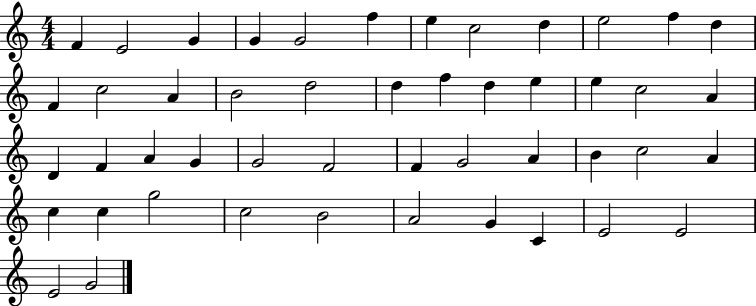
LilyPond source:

{
  \clef treble
  \numericTimeSignature
  \time 4/4
  \key c \major
  f'4 e'2 g'4 | g'4 g'2 f''4 | e''4 c''2 d''4 | e''2 f''4 d''4 | \break f'4 c''2 a'4 | b'2 d''2 | d''4 f''4 d''4 e''4 | e''4 c''2 a'4 | \break d'4 f'4 a'4 g'4 | g'2 f'2 | f'4 g'2 a'4 | b'4 c''2 a'4 | \break c''4 c''4 g''2 | c''2 b'2 | a'2 g'4 c'4 | e'2 e'2 | \break e'2 g'2 | \bar "|."
}